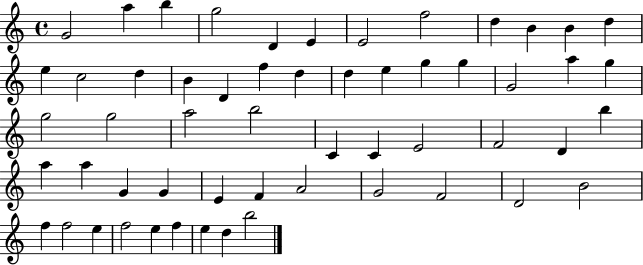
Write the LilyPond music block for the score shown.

{
  \clef treble
  \time 4/4
  \defaultTimeSignature
  \key c \major
  g'2 a''4 b''4 | g''2 d'4 e'4 | e'2 f''2 | d''4 b'4 b'4 d''4 | \break e''4 c''2 d''4 | b'4 d'4 f''4 d''4 | d''4 e''4 g''4 g''4 | g'2 a''4 g''4 | \break g''2 g''2 | a''2 b''2 | c'4 c'4 e'2 | f'2 d'4 b''4 | \break a''4 a''4 g'4 g'4 | e'4 f'4 a'2 | g'2 f'2 | d'2 b'2 | \break f''4 f''2 e''4 | f''2 e''4 f''4 | e''4 d''4 b''2 | \bar "|."
}